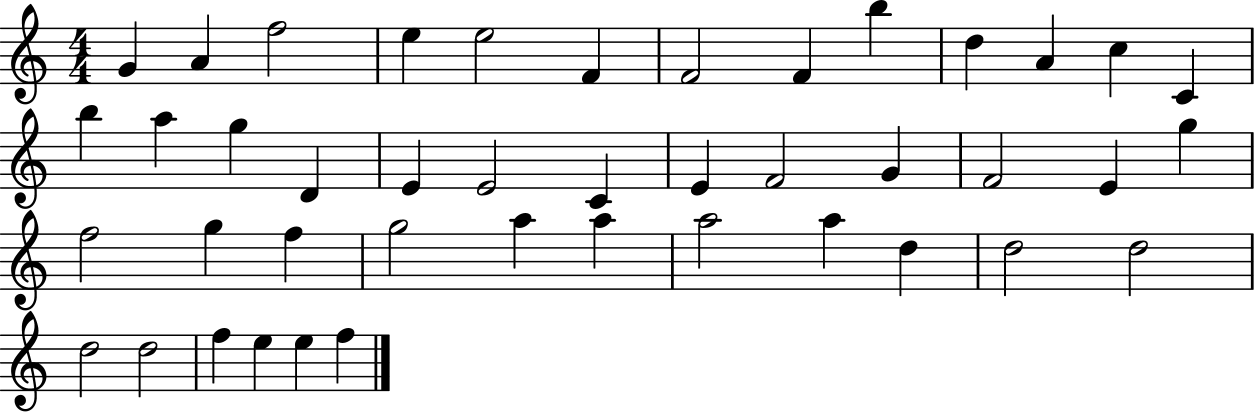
G4/q A4/q F5/h E5/q E5/h F4/q F4/h F4/q B5/q D5/q A4/q C5/q C4/q B5/q A5/q G5/q D4/q E4/q E4/h C4/q E4/q F4/h G4/q F4/h E4/q G5/q F5/h G5/q F5/q G5/h A5/q A5/q A5/h A5/q D5/q D5/h D5/h D5/h D5/h F5/q E5/q E5/q F5/q